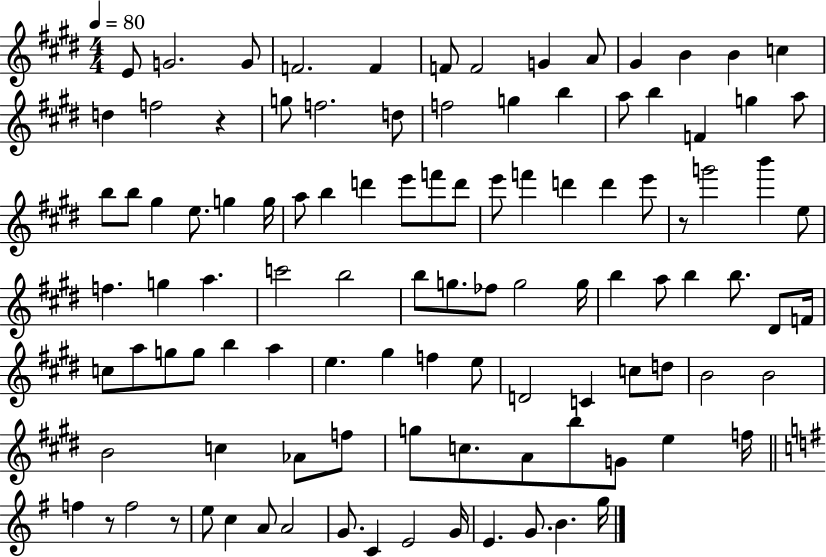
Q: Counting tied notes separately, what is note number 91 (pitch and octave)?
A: F5